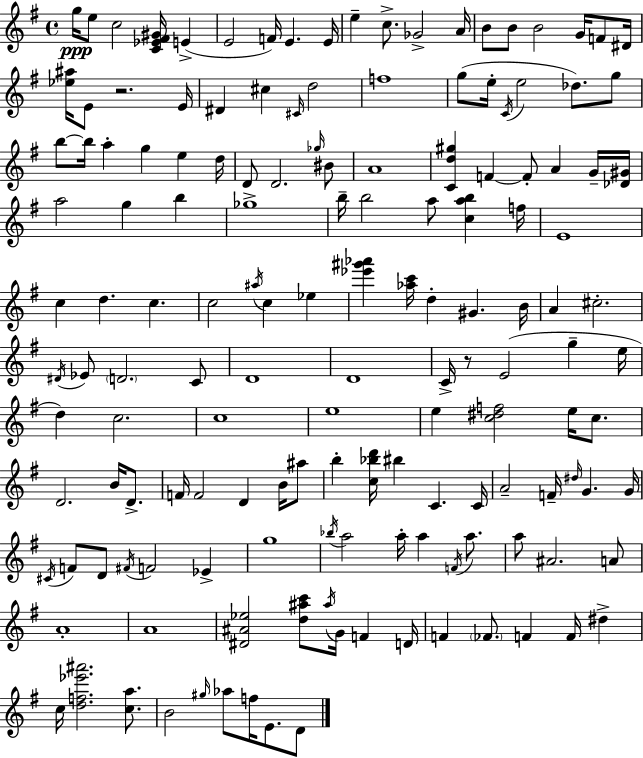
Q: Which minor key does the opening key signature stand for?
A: E minor